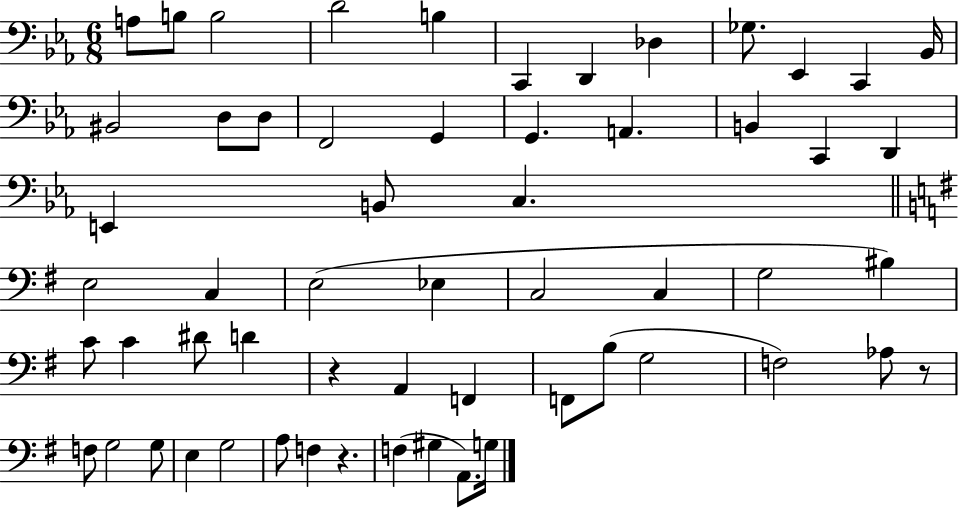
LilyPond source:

{
  \clef bass
  \numericTimeSignature
  \time 6/8
  \key ees \major
  a8 b8 b2 | d'2 b4 | c,4 d,4 des4 | ges8. ees,4 c,4 bes,16 | \break bis,2 d8 d8 | f,2 g,4 | g,4. a,4. | b,4 c,4 d,4 | \break e,4 b,8 c4. | \bar "||" \break \key g \major e2 c4 | e2( ees4 | c2 c4 | g2 bis4) | \break c'8 c'4 dis'8 d'4 | r4 a,4 f,4 | f,8 b8( g2 | f2) aes8 r8 | \break f8 g2 g8 | e4 g2 | a8 f4 r4. | f4( gis4 a,8.) g16 | \break \bar "|."
}